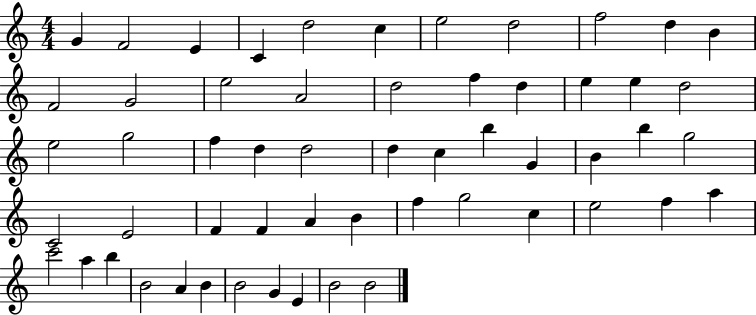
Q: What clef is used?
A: treble